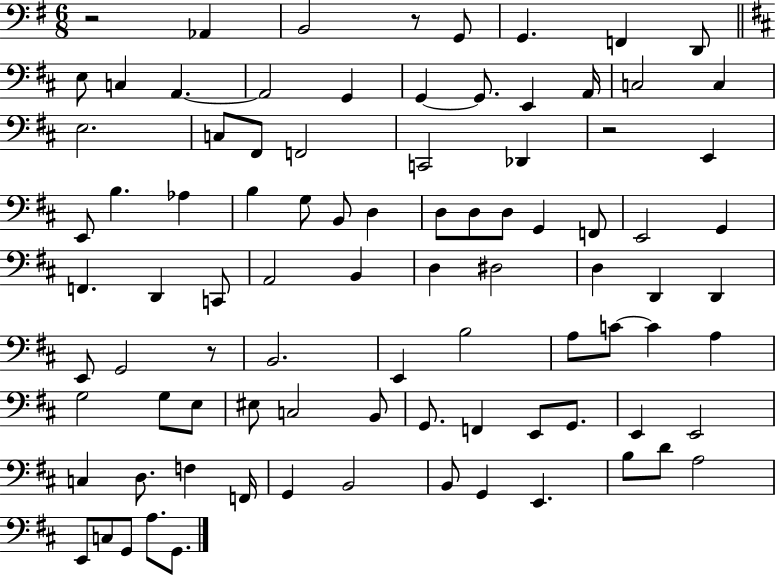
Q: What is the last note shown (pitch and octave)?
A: G2